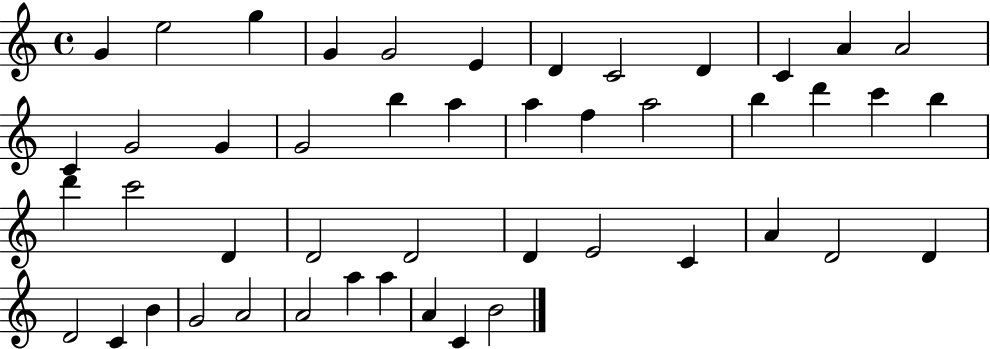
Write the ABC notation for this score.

X:1
T:
M:C
L:1/8
K:C
G2 e4 g2 | G2 G4 E2 | D2 C4 D2 | C2 A2 A4 |
C2 G4 G2 | G4 b2 a2 | a2 f2 a4 | b2 d'2 c'2 b2 |
d'2 c'4 D2 | D4 D4 | D2 E4 C2 | A2 D4 D2 |
D4 C2 B2 | G4 A4 | A4 a2 a2 | A2 C2 B4 |]